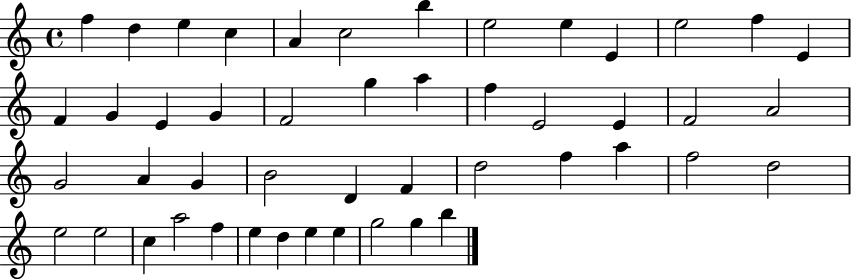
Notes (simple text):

F5/q D5/q E5/q C5/q A4/q C5/h B5/q E5/h E5/q E4/q E5/h F5/q E4/q F4/q G4/q E4/q G4/q F4/h G5/q A5/q F5/q E4/h E4/q F4/h A4/h G4/h A4/q G4/q B4/h D4/q F4/q D5/h F5/q A5/q F5/h D5/h E5/h E5/h C5/q A5/h F5/q E5/q D5/q E5/q E5/q G5/h G5/q B5/q